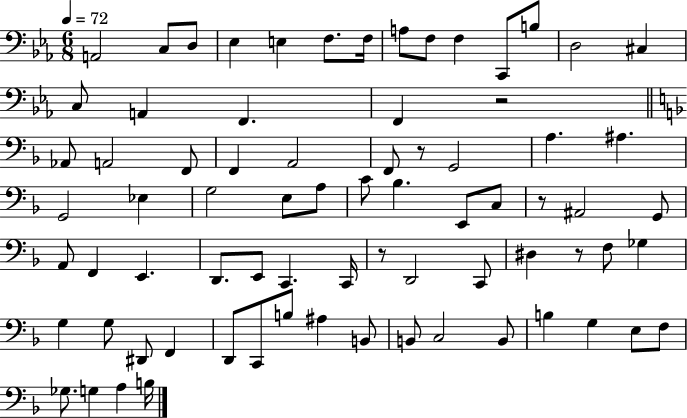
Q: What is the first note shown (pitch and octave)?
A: A2